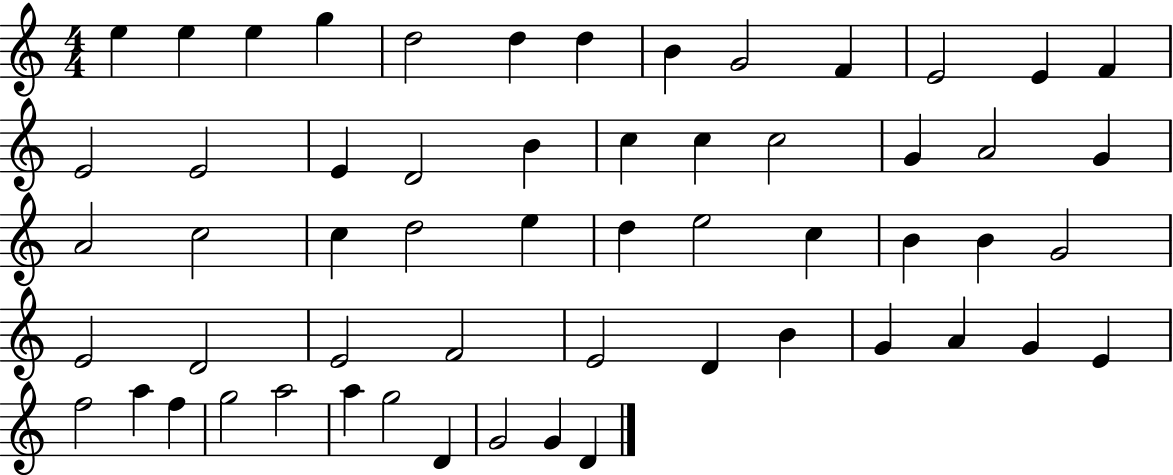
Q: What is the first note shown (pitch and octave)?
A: E5